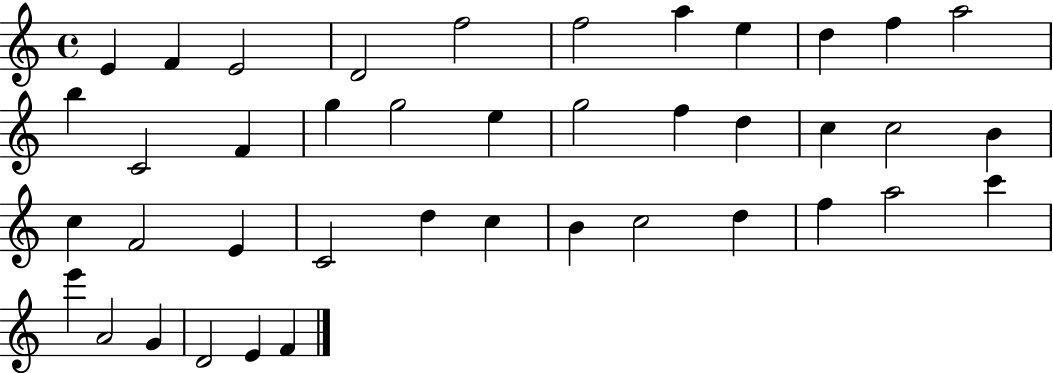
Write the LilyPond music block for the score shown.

{
  \clef treble
  \time 4/4
  \defaultTimeSignature
  \key c \major
  e'4 f'4 e'2 | d'2 f''2 | f''2 a''4 e''4 | d''4 f''4 a''2 | \break b''4 c'2 f'4 | g''4 g''2 e''4 | g''2 f''4 d''4 | c''4 c''2 b'4 | \break c''4 f'2 e'4 | c'2 d''4 c''4 | b'4 c''2 d''4 | f''4 a''2 c'''4 | \break e'''4 a'2 g'4 | d'2 e'4 f'4 | \bar "|."
}